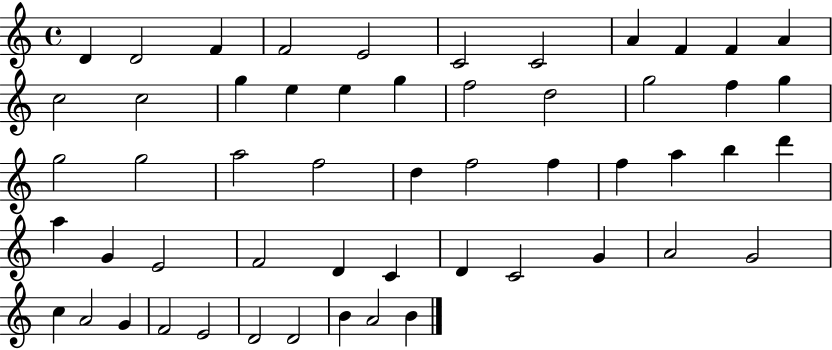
D4/q D4/h F4/q F4/h E4/h C4/h C4/h A4/q F4/q F4/q A4/q C5/h C5/h G5/q E5/q E5/q G5/q F5/h D5/h G5/h F5/q G5/q G5/h G5/h A5/h F5/h D5/q F5/h F5/q F5/q A5/q B5/q D6/q A5/q G4/q E4/h F4/h D4/q C4/q D4/q C4/h G4/q A4/h G4/h C5/q A4/h G4/q F4/h E4/h D4/h D4/h B4/q A4/h B4/q